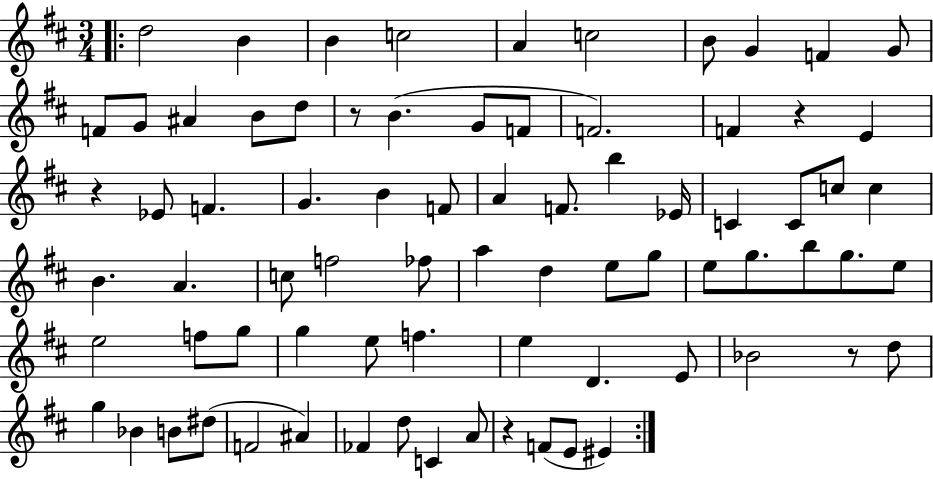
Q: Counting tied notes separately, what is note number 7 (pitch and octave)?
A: B4